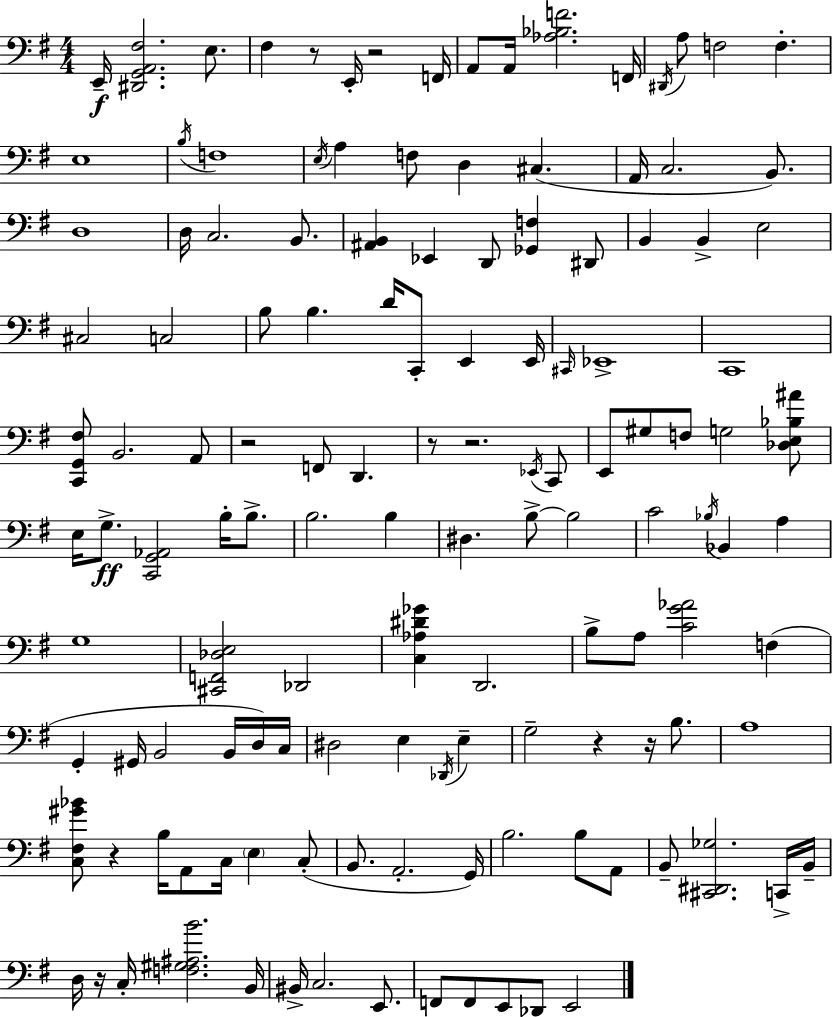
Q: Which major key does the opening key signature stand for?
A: G major